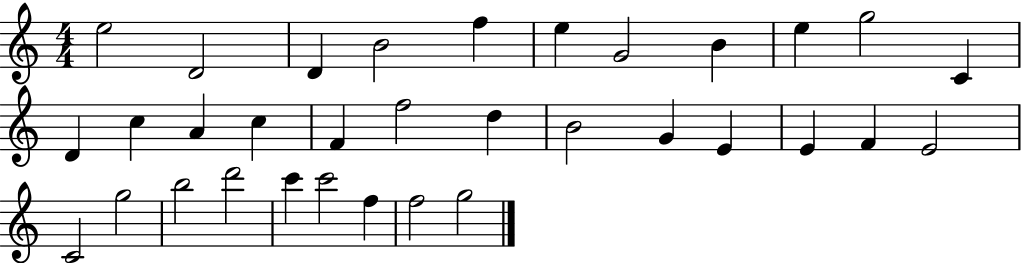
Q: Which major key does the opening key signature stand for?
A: C major